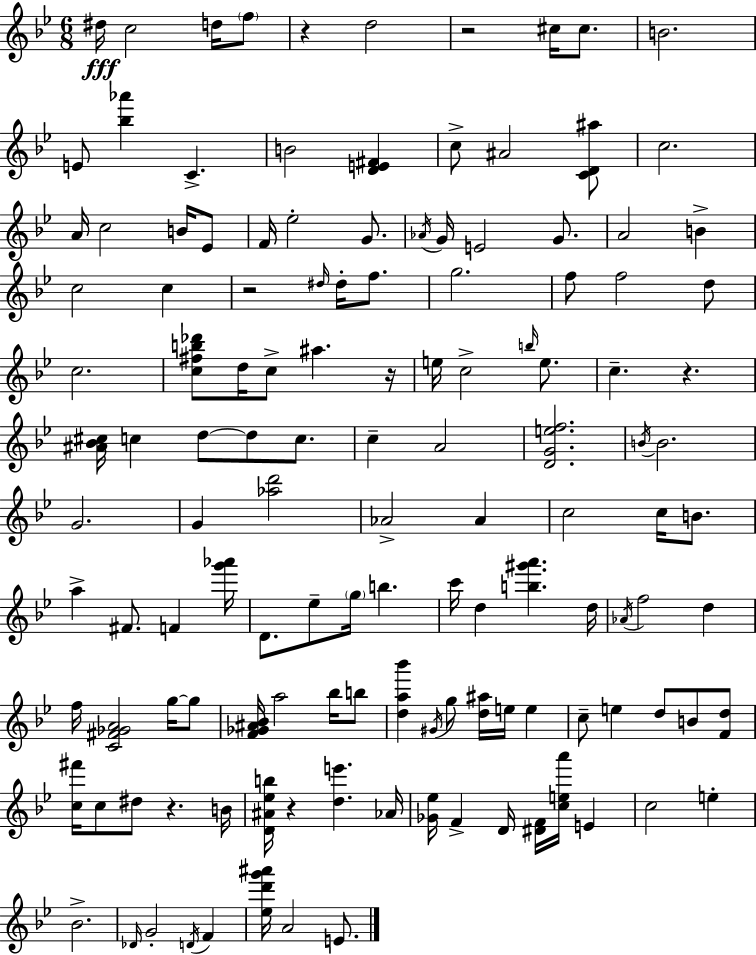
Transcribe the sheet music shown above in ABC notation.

X:1
T:
M:6/8
L:1/8
K:Bb
!fff!^d/2 c4 =d/2 f | z2 d4 | z4 ^c/2 ^c3/2 | =B6 |
=E [b_a']2 !accent!C3 | =B4 [D=E^F]2 | !accent!c ^A4 [CD^a] | c6 |
A/2 c4 =B/2 E | F/2 .e4 G3/2 | {/_A/2} G/2 =E4 G3/2 | A4 !accent!=B2 |
c4 c2 | z4 {^d/2} .^d/2 f3/2 | g6 | f f4 d |
c6 | [c^f=b_d'] =d/2 !accent!c ^a3 z/2 | =e/2 !accent!c4 {=b/2} =e3/2 | !tenuto!c3 z3 |
[^AB^c]/2 =c2 d- d =c3/2 | !tenuto!c2 A4 | [DG=ef]6 | {/=B/2} =B6 |
G6 | G2 [_ad']4 | !accent!_A4 _A2 | c4 c/2 =B3/2 |
!accent!a2 ^F3/2 =F2 [g'_a']/2 | D3/2 !tenuto!e g/2 =b3 | c'/2 d2 [=b^g'a']3 d/2 | {/_A/2} f4 d2 |
f/2 [C^F_GA]4 =g/2- =g | [F_G^AB]/2 =a4 b/2 =b | [dab']2 {/^G/2} =g [d^a]/2 =e/2 =e2 | !tenuto!c =e2 d =B [Fd] |
[c^f']/2 c ^d z3 =B/2 | [D^Ae=b]/2 z2 [d=e']3 _A/2 | [_Ge]/2 !accent!F2 D/2 [^DF]/2 [c=ea']/2 =E2 | c4 .=e2 |
!accent!B6 | {_D/2} .G4 {/=D/2} F2 | [ed'g'^a']/2 =A4 =E3/2 |]